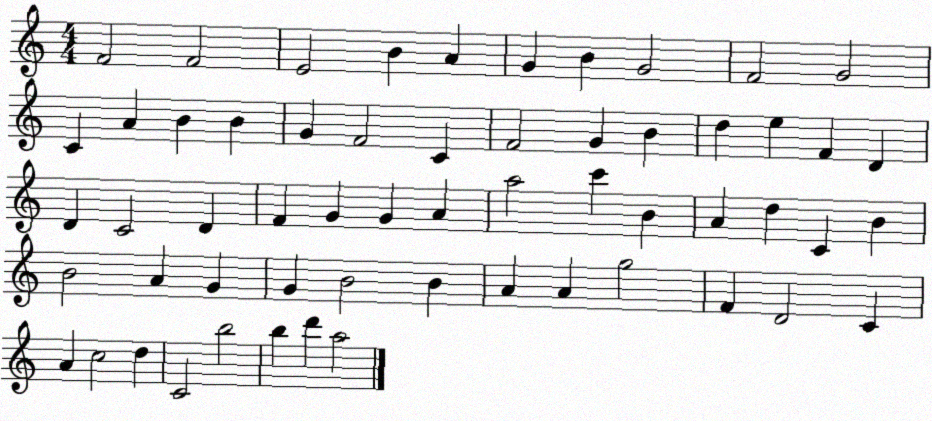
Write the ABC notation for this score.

X:1
T:
M:4/4
L:1/8
K:C
F4 F4 | E4 B2 A2 | G2 B2 G4 | F4 G4 |
C2 A2 B2 B2 | G2 F4 C2 | F4 G2 B2 | d2 e2 F2 D2 |
D2 C4 D2 | F2 G2 G2 A2 | a4 c'2 B2 | A2 d2 C2 B2 |
B4 A2 G2 | G2 B4 B2 | A2 A2 g4 | F2 D4 C2 |
A2 c4 d2 | C4 b4 | b2 d'2 a4 |]